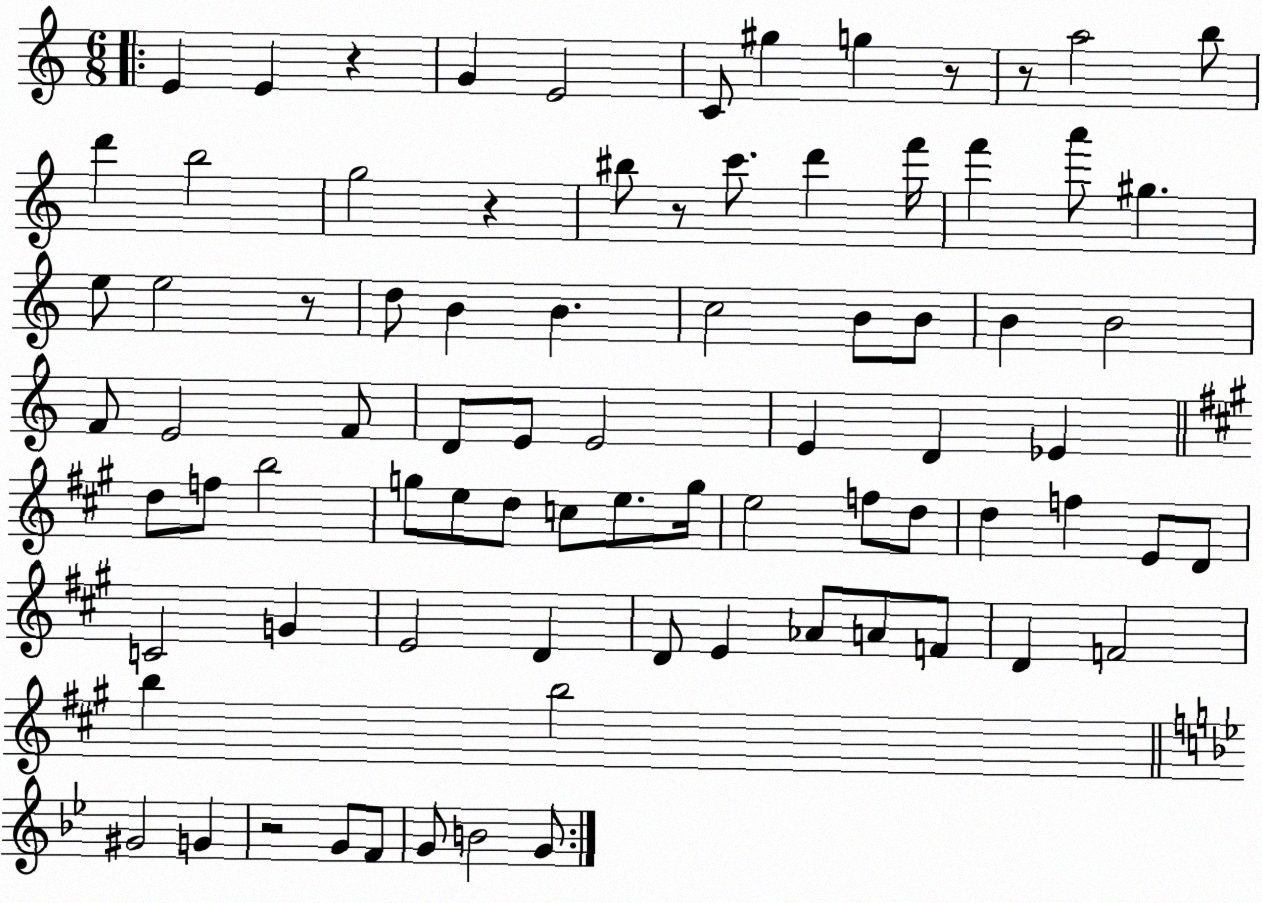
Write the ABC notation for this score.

X:1
T:
M:6/8
L:1/8
K:C
|: E2 E2 z2 | G2 E4 | C ^g2 =g2 z | z a4 b |
d'2 b4 | g4 z2 | ^b z c'3/2 d'2 f'/2 | f'2 a' ^g3 |
e e4 z | d B2 B3 | c4 B B | B2 B4 |
F E4 F | D E E4 | E2 D2 _E2 ||
K:A
d =f b4 | =g e d =c e3/2 =g/2 | e4 =f d | d2 =f2 E D |
=C4 =G2 | E4 D2 | D E2 _A =A =F | D2 =F4 |
b2 b4 ||
K:Gm
^G4 =G2 | z4 G F | G =B4 G :|